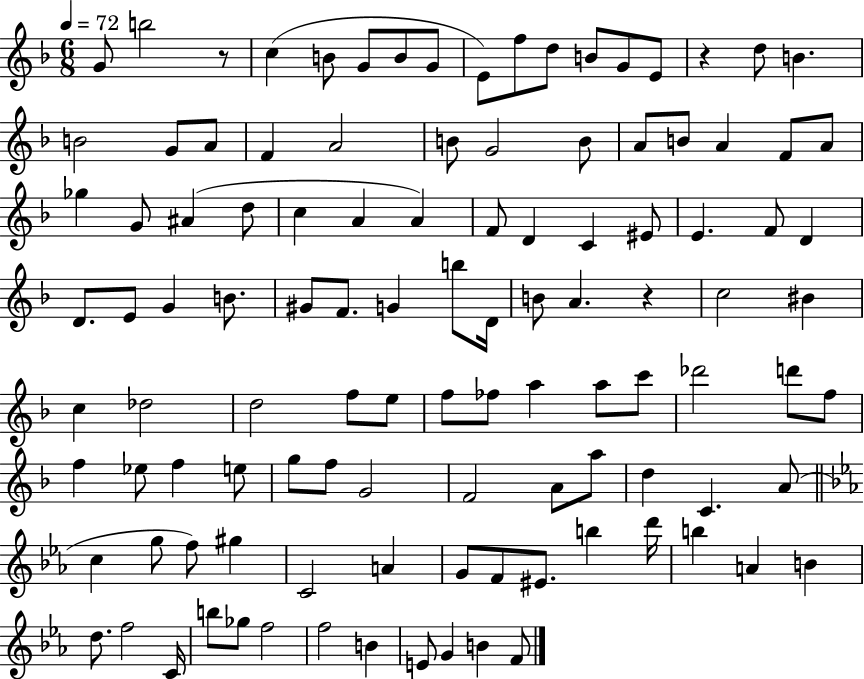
X:1
T:
M:6/8
L:1/8
Q:1/4=72
K:F
G =b4 z | (c2 =B G =B G | E) f d =B G E | z2 d =B3 |
=B4 G A | F2 A4 | =B G4 =B | A =B A2 F A |
_g2 =G (^A2 d | c2 A2 A2) | F D2 C2 ^E | E3 F D2 |
D3/2 E G2 =B3/2 | ^G F3/2 =G2 =b D/2 | =B A3 z2 | c4 ^B2 |
c2 _d4 | d4 f e | f _f a2 a c' | _d'4 =d' f |
f2 _e f2 =e | g f G4 | F4 A a | d2 C3 (A ||
K:Eb
c2 g f) ^g2 | C4 =A2 | G F ^E3/2 =b2 d'/2 | =b2 =A2 =B2 |
d3/2 f4 C/2 | =b _g f4 | f4 =B2 | =E G2 =B2 F |]